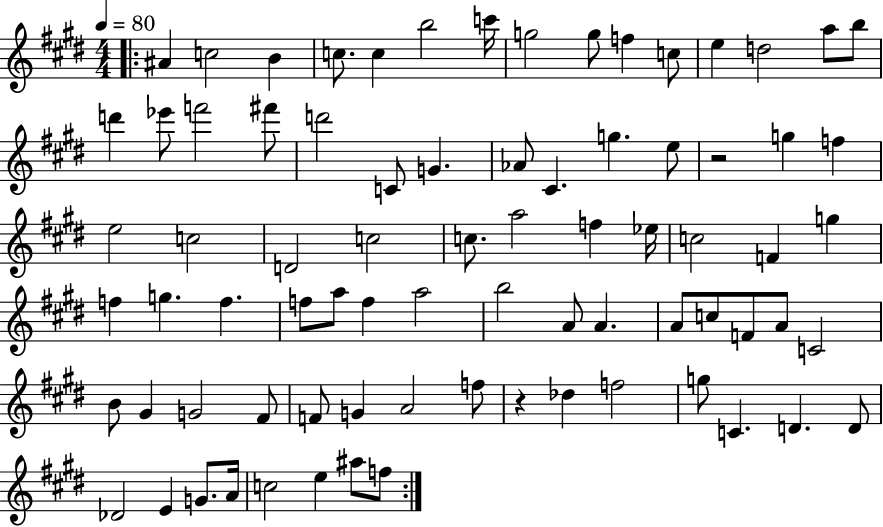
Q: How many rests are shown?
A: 2